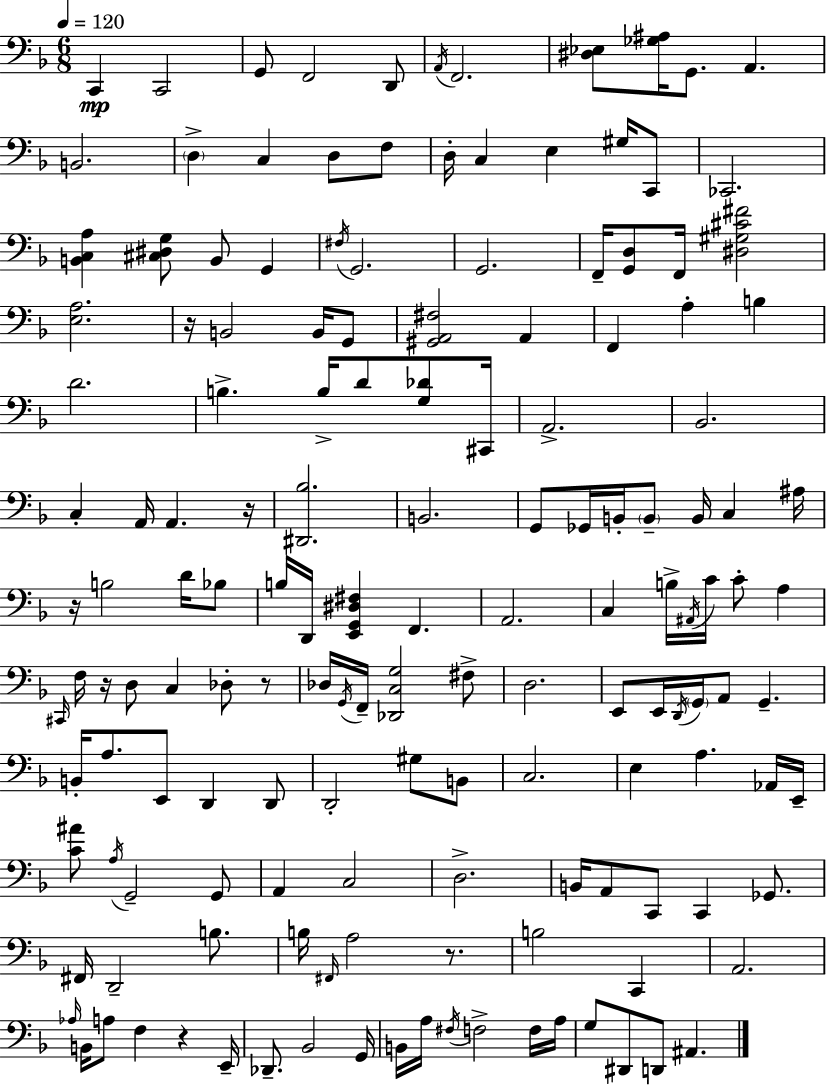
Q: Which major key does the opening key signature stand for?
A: F major